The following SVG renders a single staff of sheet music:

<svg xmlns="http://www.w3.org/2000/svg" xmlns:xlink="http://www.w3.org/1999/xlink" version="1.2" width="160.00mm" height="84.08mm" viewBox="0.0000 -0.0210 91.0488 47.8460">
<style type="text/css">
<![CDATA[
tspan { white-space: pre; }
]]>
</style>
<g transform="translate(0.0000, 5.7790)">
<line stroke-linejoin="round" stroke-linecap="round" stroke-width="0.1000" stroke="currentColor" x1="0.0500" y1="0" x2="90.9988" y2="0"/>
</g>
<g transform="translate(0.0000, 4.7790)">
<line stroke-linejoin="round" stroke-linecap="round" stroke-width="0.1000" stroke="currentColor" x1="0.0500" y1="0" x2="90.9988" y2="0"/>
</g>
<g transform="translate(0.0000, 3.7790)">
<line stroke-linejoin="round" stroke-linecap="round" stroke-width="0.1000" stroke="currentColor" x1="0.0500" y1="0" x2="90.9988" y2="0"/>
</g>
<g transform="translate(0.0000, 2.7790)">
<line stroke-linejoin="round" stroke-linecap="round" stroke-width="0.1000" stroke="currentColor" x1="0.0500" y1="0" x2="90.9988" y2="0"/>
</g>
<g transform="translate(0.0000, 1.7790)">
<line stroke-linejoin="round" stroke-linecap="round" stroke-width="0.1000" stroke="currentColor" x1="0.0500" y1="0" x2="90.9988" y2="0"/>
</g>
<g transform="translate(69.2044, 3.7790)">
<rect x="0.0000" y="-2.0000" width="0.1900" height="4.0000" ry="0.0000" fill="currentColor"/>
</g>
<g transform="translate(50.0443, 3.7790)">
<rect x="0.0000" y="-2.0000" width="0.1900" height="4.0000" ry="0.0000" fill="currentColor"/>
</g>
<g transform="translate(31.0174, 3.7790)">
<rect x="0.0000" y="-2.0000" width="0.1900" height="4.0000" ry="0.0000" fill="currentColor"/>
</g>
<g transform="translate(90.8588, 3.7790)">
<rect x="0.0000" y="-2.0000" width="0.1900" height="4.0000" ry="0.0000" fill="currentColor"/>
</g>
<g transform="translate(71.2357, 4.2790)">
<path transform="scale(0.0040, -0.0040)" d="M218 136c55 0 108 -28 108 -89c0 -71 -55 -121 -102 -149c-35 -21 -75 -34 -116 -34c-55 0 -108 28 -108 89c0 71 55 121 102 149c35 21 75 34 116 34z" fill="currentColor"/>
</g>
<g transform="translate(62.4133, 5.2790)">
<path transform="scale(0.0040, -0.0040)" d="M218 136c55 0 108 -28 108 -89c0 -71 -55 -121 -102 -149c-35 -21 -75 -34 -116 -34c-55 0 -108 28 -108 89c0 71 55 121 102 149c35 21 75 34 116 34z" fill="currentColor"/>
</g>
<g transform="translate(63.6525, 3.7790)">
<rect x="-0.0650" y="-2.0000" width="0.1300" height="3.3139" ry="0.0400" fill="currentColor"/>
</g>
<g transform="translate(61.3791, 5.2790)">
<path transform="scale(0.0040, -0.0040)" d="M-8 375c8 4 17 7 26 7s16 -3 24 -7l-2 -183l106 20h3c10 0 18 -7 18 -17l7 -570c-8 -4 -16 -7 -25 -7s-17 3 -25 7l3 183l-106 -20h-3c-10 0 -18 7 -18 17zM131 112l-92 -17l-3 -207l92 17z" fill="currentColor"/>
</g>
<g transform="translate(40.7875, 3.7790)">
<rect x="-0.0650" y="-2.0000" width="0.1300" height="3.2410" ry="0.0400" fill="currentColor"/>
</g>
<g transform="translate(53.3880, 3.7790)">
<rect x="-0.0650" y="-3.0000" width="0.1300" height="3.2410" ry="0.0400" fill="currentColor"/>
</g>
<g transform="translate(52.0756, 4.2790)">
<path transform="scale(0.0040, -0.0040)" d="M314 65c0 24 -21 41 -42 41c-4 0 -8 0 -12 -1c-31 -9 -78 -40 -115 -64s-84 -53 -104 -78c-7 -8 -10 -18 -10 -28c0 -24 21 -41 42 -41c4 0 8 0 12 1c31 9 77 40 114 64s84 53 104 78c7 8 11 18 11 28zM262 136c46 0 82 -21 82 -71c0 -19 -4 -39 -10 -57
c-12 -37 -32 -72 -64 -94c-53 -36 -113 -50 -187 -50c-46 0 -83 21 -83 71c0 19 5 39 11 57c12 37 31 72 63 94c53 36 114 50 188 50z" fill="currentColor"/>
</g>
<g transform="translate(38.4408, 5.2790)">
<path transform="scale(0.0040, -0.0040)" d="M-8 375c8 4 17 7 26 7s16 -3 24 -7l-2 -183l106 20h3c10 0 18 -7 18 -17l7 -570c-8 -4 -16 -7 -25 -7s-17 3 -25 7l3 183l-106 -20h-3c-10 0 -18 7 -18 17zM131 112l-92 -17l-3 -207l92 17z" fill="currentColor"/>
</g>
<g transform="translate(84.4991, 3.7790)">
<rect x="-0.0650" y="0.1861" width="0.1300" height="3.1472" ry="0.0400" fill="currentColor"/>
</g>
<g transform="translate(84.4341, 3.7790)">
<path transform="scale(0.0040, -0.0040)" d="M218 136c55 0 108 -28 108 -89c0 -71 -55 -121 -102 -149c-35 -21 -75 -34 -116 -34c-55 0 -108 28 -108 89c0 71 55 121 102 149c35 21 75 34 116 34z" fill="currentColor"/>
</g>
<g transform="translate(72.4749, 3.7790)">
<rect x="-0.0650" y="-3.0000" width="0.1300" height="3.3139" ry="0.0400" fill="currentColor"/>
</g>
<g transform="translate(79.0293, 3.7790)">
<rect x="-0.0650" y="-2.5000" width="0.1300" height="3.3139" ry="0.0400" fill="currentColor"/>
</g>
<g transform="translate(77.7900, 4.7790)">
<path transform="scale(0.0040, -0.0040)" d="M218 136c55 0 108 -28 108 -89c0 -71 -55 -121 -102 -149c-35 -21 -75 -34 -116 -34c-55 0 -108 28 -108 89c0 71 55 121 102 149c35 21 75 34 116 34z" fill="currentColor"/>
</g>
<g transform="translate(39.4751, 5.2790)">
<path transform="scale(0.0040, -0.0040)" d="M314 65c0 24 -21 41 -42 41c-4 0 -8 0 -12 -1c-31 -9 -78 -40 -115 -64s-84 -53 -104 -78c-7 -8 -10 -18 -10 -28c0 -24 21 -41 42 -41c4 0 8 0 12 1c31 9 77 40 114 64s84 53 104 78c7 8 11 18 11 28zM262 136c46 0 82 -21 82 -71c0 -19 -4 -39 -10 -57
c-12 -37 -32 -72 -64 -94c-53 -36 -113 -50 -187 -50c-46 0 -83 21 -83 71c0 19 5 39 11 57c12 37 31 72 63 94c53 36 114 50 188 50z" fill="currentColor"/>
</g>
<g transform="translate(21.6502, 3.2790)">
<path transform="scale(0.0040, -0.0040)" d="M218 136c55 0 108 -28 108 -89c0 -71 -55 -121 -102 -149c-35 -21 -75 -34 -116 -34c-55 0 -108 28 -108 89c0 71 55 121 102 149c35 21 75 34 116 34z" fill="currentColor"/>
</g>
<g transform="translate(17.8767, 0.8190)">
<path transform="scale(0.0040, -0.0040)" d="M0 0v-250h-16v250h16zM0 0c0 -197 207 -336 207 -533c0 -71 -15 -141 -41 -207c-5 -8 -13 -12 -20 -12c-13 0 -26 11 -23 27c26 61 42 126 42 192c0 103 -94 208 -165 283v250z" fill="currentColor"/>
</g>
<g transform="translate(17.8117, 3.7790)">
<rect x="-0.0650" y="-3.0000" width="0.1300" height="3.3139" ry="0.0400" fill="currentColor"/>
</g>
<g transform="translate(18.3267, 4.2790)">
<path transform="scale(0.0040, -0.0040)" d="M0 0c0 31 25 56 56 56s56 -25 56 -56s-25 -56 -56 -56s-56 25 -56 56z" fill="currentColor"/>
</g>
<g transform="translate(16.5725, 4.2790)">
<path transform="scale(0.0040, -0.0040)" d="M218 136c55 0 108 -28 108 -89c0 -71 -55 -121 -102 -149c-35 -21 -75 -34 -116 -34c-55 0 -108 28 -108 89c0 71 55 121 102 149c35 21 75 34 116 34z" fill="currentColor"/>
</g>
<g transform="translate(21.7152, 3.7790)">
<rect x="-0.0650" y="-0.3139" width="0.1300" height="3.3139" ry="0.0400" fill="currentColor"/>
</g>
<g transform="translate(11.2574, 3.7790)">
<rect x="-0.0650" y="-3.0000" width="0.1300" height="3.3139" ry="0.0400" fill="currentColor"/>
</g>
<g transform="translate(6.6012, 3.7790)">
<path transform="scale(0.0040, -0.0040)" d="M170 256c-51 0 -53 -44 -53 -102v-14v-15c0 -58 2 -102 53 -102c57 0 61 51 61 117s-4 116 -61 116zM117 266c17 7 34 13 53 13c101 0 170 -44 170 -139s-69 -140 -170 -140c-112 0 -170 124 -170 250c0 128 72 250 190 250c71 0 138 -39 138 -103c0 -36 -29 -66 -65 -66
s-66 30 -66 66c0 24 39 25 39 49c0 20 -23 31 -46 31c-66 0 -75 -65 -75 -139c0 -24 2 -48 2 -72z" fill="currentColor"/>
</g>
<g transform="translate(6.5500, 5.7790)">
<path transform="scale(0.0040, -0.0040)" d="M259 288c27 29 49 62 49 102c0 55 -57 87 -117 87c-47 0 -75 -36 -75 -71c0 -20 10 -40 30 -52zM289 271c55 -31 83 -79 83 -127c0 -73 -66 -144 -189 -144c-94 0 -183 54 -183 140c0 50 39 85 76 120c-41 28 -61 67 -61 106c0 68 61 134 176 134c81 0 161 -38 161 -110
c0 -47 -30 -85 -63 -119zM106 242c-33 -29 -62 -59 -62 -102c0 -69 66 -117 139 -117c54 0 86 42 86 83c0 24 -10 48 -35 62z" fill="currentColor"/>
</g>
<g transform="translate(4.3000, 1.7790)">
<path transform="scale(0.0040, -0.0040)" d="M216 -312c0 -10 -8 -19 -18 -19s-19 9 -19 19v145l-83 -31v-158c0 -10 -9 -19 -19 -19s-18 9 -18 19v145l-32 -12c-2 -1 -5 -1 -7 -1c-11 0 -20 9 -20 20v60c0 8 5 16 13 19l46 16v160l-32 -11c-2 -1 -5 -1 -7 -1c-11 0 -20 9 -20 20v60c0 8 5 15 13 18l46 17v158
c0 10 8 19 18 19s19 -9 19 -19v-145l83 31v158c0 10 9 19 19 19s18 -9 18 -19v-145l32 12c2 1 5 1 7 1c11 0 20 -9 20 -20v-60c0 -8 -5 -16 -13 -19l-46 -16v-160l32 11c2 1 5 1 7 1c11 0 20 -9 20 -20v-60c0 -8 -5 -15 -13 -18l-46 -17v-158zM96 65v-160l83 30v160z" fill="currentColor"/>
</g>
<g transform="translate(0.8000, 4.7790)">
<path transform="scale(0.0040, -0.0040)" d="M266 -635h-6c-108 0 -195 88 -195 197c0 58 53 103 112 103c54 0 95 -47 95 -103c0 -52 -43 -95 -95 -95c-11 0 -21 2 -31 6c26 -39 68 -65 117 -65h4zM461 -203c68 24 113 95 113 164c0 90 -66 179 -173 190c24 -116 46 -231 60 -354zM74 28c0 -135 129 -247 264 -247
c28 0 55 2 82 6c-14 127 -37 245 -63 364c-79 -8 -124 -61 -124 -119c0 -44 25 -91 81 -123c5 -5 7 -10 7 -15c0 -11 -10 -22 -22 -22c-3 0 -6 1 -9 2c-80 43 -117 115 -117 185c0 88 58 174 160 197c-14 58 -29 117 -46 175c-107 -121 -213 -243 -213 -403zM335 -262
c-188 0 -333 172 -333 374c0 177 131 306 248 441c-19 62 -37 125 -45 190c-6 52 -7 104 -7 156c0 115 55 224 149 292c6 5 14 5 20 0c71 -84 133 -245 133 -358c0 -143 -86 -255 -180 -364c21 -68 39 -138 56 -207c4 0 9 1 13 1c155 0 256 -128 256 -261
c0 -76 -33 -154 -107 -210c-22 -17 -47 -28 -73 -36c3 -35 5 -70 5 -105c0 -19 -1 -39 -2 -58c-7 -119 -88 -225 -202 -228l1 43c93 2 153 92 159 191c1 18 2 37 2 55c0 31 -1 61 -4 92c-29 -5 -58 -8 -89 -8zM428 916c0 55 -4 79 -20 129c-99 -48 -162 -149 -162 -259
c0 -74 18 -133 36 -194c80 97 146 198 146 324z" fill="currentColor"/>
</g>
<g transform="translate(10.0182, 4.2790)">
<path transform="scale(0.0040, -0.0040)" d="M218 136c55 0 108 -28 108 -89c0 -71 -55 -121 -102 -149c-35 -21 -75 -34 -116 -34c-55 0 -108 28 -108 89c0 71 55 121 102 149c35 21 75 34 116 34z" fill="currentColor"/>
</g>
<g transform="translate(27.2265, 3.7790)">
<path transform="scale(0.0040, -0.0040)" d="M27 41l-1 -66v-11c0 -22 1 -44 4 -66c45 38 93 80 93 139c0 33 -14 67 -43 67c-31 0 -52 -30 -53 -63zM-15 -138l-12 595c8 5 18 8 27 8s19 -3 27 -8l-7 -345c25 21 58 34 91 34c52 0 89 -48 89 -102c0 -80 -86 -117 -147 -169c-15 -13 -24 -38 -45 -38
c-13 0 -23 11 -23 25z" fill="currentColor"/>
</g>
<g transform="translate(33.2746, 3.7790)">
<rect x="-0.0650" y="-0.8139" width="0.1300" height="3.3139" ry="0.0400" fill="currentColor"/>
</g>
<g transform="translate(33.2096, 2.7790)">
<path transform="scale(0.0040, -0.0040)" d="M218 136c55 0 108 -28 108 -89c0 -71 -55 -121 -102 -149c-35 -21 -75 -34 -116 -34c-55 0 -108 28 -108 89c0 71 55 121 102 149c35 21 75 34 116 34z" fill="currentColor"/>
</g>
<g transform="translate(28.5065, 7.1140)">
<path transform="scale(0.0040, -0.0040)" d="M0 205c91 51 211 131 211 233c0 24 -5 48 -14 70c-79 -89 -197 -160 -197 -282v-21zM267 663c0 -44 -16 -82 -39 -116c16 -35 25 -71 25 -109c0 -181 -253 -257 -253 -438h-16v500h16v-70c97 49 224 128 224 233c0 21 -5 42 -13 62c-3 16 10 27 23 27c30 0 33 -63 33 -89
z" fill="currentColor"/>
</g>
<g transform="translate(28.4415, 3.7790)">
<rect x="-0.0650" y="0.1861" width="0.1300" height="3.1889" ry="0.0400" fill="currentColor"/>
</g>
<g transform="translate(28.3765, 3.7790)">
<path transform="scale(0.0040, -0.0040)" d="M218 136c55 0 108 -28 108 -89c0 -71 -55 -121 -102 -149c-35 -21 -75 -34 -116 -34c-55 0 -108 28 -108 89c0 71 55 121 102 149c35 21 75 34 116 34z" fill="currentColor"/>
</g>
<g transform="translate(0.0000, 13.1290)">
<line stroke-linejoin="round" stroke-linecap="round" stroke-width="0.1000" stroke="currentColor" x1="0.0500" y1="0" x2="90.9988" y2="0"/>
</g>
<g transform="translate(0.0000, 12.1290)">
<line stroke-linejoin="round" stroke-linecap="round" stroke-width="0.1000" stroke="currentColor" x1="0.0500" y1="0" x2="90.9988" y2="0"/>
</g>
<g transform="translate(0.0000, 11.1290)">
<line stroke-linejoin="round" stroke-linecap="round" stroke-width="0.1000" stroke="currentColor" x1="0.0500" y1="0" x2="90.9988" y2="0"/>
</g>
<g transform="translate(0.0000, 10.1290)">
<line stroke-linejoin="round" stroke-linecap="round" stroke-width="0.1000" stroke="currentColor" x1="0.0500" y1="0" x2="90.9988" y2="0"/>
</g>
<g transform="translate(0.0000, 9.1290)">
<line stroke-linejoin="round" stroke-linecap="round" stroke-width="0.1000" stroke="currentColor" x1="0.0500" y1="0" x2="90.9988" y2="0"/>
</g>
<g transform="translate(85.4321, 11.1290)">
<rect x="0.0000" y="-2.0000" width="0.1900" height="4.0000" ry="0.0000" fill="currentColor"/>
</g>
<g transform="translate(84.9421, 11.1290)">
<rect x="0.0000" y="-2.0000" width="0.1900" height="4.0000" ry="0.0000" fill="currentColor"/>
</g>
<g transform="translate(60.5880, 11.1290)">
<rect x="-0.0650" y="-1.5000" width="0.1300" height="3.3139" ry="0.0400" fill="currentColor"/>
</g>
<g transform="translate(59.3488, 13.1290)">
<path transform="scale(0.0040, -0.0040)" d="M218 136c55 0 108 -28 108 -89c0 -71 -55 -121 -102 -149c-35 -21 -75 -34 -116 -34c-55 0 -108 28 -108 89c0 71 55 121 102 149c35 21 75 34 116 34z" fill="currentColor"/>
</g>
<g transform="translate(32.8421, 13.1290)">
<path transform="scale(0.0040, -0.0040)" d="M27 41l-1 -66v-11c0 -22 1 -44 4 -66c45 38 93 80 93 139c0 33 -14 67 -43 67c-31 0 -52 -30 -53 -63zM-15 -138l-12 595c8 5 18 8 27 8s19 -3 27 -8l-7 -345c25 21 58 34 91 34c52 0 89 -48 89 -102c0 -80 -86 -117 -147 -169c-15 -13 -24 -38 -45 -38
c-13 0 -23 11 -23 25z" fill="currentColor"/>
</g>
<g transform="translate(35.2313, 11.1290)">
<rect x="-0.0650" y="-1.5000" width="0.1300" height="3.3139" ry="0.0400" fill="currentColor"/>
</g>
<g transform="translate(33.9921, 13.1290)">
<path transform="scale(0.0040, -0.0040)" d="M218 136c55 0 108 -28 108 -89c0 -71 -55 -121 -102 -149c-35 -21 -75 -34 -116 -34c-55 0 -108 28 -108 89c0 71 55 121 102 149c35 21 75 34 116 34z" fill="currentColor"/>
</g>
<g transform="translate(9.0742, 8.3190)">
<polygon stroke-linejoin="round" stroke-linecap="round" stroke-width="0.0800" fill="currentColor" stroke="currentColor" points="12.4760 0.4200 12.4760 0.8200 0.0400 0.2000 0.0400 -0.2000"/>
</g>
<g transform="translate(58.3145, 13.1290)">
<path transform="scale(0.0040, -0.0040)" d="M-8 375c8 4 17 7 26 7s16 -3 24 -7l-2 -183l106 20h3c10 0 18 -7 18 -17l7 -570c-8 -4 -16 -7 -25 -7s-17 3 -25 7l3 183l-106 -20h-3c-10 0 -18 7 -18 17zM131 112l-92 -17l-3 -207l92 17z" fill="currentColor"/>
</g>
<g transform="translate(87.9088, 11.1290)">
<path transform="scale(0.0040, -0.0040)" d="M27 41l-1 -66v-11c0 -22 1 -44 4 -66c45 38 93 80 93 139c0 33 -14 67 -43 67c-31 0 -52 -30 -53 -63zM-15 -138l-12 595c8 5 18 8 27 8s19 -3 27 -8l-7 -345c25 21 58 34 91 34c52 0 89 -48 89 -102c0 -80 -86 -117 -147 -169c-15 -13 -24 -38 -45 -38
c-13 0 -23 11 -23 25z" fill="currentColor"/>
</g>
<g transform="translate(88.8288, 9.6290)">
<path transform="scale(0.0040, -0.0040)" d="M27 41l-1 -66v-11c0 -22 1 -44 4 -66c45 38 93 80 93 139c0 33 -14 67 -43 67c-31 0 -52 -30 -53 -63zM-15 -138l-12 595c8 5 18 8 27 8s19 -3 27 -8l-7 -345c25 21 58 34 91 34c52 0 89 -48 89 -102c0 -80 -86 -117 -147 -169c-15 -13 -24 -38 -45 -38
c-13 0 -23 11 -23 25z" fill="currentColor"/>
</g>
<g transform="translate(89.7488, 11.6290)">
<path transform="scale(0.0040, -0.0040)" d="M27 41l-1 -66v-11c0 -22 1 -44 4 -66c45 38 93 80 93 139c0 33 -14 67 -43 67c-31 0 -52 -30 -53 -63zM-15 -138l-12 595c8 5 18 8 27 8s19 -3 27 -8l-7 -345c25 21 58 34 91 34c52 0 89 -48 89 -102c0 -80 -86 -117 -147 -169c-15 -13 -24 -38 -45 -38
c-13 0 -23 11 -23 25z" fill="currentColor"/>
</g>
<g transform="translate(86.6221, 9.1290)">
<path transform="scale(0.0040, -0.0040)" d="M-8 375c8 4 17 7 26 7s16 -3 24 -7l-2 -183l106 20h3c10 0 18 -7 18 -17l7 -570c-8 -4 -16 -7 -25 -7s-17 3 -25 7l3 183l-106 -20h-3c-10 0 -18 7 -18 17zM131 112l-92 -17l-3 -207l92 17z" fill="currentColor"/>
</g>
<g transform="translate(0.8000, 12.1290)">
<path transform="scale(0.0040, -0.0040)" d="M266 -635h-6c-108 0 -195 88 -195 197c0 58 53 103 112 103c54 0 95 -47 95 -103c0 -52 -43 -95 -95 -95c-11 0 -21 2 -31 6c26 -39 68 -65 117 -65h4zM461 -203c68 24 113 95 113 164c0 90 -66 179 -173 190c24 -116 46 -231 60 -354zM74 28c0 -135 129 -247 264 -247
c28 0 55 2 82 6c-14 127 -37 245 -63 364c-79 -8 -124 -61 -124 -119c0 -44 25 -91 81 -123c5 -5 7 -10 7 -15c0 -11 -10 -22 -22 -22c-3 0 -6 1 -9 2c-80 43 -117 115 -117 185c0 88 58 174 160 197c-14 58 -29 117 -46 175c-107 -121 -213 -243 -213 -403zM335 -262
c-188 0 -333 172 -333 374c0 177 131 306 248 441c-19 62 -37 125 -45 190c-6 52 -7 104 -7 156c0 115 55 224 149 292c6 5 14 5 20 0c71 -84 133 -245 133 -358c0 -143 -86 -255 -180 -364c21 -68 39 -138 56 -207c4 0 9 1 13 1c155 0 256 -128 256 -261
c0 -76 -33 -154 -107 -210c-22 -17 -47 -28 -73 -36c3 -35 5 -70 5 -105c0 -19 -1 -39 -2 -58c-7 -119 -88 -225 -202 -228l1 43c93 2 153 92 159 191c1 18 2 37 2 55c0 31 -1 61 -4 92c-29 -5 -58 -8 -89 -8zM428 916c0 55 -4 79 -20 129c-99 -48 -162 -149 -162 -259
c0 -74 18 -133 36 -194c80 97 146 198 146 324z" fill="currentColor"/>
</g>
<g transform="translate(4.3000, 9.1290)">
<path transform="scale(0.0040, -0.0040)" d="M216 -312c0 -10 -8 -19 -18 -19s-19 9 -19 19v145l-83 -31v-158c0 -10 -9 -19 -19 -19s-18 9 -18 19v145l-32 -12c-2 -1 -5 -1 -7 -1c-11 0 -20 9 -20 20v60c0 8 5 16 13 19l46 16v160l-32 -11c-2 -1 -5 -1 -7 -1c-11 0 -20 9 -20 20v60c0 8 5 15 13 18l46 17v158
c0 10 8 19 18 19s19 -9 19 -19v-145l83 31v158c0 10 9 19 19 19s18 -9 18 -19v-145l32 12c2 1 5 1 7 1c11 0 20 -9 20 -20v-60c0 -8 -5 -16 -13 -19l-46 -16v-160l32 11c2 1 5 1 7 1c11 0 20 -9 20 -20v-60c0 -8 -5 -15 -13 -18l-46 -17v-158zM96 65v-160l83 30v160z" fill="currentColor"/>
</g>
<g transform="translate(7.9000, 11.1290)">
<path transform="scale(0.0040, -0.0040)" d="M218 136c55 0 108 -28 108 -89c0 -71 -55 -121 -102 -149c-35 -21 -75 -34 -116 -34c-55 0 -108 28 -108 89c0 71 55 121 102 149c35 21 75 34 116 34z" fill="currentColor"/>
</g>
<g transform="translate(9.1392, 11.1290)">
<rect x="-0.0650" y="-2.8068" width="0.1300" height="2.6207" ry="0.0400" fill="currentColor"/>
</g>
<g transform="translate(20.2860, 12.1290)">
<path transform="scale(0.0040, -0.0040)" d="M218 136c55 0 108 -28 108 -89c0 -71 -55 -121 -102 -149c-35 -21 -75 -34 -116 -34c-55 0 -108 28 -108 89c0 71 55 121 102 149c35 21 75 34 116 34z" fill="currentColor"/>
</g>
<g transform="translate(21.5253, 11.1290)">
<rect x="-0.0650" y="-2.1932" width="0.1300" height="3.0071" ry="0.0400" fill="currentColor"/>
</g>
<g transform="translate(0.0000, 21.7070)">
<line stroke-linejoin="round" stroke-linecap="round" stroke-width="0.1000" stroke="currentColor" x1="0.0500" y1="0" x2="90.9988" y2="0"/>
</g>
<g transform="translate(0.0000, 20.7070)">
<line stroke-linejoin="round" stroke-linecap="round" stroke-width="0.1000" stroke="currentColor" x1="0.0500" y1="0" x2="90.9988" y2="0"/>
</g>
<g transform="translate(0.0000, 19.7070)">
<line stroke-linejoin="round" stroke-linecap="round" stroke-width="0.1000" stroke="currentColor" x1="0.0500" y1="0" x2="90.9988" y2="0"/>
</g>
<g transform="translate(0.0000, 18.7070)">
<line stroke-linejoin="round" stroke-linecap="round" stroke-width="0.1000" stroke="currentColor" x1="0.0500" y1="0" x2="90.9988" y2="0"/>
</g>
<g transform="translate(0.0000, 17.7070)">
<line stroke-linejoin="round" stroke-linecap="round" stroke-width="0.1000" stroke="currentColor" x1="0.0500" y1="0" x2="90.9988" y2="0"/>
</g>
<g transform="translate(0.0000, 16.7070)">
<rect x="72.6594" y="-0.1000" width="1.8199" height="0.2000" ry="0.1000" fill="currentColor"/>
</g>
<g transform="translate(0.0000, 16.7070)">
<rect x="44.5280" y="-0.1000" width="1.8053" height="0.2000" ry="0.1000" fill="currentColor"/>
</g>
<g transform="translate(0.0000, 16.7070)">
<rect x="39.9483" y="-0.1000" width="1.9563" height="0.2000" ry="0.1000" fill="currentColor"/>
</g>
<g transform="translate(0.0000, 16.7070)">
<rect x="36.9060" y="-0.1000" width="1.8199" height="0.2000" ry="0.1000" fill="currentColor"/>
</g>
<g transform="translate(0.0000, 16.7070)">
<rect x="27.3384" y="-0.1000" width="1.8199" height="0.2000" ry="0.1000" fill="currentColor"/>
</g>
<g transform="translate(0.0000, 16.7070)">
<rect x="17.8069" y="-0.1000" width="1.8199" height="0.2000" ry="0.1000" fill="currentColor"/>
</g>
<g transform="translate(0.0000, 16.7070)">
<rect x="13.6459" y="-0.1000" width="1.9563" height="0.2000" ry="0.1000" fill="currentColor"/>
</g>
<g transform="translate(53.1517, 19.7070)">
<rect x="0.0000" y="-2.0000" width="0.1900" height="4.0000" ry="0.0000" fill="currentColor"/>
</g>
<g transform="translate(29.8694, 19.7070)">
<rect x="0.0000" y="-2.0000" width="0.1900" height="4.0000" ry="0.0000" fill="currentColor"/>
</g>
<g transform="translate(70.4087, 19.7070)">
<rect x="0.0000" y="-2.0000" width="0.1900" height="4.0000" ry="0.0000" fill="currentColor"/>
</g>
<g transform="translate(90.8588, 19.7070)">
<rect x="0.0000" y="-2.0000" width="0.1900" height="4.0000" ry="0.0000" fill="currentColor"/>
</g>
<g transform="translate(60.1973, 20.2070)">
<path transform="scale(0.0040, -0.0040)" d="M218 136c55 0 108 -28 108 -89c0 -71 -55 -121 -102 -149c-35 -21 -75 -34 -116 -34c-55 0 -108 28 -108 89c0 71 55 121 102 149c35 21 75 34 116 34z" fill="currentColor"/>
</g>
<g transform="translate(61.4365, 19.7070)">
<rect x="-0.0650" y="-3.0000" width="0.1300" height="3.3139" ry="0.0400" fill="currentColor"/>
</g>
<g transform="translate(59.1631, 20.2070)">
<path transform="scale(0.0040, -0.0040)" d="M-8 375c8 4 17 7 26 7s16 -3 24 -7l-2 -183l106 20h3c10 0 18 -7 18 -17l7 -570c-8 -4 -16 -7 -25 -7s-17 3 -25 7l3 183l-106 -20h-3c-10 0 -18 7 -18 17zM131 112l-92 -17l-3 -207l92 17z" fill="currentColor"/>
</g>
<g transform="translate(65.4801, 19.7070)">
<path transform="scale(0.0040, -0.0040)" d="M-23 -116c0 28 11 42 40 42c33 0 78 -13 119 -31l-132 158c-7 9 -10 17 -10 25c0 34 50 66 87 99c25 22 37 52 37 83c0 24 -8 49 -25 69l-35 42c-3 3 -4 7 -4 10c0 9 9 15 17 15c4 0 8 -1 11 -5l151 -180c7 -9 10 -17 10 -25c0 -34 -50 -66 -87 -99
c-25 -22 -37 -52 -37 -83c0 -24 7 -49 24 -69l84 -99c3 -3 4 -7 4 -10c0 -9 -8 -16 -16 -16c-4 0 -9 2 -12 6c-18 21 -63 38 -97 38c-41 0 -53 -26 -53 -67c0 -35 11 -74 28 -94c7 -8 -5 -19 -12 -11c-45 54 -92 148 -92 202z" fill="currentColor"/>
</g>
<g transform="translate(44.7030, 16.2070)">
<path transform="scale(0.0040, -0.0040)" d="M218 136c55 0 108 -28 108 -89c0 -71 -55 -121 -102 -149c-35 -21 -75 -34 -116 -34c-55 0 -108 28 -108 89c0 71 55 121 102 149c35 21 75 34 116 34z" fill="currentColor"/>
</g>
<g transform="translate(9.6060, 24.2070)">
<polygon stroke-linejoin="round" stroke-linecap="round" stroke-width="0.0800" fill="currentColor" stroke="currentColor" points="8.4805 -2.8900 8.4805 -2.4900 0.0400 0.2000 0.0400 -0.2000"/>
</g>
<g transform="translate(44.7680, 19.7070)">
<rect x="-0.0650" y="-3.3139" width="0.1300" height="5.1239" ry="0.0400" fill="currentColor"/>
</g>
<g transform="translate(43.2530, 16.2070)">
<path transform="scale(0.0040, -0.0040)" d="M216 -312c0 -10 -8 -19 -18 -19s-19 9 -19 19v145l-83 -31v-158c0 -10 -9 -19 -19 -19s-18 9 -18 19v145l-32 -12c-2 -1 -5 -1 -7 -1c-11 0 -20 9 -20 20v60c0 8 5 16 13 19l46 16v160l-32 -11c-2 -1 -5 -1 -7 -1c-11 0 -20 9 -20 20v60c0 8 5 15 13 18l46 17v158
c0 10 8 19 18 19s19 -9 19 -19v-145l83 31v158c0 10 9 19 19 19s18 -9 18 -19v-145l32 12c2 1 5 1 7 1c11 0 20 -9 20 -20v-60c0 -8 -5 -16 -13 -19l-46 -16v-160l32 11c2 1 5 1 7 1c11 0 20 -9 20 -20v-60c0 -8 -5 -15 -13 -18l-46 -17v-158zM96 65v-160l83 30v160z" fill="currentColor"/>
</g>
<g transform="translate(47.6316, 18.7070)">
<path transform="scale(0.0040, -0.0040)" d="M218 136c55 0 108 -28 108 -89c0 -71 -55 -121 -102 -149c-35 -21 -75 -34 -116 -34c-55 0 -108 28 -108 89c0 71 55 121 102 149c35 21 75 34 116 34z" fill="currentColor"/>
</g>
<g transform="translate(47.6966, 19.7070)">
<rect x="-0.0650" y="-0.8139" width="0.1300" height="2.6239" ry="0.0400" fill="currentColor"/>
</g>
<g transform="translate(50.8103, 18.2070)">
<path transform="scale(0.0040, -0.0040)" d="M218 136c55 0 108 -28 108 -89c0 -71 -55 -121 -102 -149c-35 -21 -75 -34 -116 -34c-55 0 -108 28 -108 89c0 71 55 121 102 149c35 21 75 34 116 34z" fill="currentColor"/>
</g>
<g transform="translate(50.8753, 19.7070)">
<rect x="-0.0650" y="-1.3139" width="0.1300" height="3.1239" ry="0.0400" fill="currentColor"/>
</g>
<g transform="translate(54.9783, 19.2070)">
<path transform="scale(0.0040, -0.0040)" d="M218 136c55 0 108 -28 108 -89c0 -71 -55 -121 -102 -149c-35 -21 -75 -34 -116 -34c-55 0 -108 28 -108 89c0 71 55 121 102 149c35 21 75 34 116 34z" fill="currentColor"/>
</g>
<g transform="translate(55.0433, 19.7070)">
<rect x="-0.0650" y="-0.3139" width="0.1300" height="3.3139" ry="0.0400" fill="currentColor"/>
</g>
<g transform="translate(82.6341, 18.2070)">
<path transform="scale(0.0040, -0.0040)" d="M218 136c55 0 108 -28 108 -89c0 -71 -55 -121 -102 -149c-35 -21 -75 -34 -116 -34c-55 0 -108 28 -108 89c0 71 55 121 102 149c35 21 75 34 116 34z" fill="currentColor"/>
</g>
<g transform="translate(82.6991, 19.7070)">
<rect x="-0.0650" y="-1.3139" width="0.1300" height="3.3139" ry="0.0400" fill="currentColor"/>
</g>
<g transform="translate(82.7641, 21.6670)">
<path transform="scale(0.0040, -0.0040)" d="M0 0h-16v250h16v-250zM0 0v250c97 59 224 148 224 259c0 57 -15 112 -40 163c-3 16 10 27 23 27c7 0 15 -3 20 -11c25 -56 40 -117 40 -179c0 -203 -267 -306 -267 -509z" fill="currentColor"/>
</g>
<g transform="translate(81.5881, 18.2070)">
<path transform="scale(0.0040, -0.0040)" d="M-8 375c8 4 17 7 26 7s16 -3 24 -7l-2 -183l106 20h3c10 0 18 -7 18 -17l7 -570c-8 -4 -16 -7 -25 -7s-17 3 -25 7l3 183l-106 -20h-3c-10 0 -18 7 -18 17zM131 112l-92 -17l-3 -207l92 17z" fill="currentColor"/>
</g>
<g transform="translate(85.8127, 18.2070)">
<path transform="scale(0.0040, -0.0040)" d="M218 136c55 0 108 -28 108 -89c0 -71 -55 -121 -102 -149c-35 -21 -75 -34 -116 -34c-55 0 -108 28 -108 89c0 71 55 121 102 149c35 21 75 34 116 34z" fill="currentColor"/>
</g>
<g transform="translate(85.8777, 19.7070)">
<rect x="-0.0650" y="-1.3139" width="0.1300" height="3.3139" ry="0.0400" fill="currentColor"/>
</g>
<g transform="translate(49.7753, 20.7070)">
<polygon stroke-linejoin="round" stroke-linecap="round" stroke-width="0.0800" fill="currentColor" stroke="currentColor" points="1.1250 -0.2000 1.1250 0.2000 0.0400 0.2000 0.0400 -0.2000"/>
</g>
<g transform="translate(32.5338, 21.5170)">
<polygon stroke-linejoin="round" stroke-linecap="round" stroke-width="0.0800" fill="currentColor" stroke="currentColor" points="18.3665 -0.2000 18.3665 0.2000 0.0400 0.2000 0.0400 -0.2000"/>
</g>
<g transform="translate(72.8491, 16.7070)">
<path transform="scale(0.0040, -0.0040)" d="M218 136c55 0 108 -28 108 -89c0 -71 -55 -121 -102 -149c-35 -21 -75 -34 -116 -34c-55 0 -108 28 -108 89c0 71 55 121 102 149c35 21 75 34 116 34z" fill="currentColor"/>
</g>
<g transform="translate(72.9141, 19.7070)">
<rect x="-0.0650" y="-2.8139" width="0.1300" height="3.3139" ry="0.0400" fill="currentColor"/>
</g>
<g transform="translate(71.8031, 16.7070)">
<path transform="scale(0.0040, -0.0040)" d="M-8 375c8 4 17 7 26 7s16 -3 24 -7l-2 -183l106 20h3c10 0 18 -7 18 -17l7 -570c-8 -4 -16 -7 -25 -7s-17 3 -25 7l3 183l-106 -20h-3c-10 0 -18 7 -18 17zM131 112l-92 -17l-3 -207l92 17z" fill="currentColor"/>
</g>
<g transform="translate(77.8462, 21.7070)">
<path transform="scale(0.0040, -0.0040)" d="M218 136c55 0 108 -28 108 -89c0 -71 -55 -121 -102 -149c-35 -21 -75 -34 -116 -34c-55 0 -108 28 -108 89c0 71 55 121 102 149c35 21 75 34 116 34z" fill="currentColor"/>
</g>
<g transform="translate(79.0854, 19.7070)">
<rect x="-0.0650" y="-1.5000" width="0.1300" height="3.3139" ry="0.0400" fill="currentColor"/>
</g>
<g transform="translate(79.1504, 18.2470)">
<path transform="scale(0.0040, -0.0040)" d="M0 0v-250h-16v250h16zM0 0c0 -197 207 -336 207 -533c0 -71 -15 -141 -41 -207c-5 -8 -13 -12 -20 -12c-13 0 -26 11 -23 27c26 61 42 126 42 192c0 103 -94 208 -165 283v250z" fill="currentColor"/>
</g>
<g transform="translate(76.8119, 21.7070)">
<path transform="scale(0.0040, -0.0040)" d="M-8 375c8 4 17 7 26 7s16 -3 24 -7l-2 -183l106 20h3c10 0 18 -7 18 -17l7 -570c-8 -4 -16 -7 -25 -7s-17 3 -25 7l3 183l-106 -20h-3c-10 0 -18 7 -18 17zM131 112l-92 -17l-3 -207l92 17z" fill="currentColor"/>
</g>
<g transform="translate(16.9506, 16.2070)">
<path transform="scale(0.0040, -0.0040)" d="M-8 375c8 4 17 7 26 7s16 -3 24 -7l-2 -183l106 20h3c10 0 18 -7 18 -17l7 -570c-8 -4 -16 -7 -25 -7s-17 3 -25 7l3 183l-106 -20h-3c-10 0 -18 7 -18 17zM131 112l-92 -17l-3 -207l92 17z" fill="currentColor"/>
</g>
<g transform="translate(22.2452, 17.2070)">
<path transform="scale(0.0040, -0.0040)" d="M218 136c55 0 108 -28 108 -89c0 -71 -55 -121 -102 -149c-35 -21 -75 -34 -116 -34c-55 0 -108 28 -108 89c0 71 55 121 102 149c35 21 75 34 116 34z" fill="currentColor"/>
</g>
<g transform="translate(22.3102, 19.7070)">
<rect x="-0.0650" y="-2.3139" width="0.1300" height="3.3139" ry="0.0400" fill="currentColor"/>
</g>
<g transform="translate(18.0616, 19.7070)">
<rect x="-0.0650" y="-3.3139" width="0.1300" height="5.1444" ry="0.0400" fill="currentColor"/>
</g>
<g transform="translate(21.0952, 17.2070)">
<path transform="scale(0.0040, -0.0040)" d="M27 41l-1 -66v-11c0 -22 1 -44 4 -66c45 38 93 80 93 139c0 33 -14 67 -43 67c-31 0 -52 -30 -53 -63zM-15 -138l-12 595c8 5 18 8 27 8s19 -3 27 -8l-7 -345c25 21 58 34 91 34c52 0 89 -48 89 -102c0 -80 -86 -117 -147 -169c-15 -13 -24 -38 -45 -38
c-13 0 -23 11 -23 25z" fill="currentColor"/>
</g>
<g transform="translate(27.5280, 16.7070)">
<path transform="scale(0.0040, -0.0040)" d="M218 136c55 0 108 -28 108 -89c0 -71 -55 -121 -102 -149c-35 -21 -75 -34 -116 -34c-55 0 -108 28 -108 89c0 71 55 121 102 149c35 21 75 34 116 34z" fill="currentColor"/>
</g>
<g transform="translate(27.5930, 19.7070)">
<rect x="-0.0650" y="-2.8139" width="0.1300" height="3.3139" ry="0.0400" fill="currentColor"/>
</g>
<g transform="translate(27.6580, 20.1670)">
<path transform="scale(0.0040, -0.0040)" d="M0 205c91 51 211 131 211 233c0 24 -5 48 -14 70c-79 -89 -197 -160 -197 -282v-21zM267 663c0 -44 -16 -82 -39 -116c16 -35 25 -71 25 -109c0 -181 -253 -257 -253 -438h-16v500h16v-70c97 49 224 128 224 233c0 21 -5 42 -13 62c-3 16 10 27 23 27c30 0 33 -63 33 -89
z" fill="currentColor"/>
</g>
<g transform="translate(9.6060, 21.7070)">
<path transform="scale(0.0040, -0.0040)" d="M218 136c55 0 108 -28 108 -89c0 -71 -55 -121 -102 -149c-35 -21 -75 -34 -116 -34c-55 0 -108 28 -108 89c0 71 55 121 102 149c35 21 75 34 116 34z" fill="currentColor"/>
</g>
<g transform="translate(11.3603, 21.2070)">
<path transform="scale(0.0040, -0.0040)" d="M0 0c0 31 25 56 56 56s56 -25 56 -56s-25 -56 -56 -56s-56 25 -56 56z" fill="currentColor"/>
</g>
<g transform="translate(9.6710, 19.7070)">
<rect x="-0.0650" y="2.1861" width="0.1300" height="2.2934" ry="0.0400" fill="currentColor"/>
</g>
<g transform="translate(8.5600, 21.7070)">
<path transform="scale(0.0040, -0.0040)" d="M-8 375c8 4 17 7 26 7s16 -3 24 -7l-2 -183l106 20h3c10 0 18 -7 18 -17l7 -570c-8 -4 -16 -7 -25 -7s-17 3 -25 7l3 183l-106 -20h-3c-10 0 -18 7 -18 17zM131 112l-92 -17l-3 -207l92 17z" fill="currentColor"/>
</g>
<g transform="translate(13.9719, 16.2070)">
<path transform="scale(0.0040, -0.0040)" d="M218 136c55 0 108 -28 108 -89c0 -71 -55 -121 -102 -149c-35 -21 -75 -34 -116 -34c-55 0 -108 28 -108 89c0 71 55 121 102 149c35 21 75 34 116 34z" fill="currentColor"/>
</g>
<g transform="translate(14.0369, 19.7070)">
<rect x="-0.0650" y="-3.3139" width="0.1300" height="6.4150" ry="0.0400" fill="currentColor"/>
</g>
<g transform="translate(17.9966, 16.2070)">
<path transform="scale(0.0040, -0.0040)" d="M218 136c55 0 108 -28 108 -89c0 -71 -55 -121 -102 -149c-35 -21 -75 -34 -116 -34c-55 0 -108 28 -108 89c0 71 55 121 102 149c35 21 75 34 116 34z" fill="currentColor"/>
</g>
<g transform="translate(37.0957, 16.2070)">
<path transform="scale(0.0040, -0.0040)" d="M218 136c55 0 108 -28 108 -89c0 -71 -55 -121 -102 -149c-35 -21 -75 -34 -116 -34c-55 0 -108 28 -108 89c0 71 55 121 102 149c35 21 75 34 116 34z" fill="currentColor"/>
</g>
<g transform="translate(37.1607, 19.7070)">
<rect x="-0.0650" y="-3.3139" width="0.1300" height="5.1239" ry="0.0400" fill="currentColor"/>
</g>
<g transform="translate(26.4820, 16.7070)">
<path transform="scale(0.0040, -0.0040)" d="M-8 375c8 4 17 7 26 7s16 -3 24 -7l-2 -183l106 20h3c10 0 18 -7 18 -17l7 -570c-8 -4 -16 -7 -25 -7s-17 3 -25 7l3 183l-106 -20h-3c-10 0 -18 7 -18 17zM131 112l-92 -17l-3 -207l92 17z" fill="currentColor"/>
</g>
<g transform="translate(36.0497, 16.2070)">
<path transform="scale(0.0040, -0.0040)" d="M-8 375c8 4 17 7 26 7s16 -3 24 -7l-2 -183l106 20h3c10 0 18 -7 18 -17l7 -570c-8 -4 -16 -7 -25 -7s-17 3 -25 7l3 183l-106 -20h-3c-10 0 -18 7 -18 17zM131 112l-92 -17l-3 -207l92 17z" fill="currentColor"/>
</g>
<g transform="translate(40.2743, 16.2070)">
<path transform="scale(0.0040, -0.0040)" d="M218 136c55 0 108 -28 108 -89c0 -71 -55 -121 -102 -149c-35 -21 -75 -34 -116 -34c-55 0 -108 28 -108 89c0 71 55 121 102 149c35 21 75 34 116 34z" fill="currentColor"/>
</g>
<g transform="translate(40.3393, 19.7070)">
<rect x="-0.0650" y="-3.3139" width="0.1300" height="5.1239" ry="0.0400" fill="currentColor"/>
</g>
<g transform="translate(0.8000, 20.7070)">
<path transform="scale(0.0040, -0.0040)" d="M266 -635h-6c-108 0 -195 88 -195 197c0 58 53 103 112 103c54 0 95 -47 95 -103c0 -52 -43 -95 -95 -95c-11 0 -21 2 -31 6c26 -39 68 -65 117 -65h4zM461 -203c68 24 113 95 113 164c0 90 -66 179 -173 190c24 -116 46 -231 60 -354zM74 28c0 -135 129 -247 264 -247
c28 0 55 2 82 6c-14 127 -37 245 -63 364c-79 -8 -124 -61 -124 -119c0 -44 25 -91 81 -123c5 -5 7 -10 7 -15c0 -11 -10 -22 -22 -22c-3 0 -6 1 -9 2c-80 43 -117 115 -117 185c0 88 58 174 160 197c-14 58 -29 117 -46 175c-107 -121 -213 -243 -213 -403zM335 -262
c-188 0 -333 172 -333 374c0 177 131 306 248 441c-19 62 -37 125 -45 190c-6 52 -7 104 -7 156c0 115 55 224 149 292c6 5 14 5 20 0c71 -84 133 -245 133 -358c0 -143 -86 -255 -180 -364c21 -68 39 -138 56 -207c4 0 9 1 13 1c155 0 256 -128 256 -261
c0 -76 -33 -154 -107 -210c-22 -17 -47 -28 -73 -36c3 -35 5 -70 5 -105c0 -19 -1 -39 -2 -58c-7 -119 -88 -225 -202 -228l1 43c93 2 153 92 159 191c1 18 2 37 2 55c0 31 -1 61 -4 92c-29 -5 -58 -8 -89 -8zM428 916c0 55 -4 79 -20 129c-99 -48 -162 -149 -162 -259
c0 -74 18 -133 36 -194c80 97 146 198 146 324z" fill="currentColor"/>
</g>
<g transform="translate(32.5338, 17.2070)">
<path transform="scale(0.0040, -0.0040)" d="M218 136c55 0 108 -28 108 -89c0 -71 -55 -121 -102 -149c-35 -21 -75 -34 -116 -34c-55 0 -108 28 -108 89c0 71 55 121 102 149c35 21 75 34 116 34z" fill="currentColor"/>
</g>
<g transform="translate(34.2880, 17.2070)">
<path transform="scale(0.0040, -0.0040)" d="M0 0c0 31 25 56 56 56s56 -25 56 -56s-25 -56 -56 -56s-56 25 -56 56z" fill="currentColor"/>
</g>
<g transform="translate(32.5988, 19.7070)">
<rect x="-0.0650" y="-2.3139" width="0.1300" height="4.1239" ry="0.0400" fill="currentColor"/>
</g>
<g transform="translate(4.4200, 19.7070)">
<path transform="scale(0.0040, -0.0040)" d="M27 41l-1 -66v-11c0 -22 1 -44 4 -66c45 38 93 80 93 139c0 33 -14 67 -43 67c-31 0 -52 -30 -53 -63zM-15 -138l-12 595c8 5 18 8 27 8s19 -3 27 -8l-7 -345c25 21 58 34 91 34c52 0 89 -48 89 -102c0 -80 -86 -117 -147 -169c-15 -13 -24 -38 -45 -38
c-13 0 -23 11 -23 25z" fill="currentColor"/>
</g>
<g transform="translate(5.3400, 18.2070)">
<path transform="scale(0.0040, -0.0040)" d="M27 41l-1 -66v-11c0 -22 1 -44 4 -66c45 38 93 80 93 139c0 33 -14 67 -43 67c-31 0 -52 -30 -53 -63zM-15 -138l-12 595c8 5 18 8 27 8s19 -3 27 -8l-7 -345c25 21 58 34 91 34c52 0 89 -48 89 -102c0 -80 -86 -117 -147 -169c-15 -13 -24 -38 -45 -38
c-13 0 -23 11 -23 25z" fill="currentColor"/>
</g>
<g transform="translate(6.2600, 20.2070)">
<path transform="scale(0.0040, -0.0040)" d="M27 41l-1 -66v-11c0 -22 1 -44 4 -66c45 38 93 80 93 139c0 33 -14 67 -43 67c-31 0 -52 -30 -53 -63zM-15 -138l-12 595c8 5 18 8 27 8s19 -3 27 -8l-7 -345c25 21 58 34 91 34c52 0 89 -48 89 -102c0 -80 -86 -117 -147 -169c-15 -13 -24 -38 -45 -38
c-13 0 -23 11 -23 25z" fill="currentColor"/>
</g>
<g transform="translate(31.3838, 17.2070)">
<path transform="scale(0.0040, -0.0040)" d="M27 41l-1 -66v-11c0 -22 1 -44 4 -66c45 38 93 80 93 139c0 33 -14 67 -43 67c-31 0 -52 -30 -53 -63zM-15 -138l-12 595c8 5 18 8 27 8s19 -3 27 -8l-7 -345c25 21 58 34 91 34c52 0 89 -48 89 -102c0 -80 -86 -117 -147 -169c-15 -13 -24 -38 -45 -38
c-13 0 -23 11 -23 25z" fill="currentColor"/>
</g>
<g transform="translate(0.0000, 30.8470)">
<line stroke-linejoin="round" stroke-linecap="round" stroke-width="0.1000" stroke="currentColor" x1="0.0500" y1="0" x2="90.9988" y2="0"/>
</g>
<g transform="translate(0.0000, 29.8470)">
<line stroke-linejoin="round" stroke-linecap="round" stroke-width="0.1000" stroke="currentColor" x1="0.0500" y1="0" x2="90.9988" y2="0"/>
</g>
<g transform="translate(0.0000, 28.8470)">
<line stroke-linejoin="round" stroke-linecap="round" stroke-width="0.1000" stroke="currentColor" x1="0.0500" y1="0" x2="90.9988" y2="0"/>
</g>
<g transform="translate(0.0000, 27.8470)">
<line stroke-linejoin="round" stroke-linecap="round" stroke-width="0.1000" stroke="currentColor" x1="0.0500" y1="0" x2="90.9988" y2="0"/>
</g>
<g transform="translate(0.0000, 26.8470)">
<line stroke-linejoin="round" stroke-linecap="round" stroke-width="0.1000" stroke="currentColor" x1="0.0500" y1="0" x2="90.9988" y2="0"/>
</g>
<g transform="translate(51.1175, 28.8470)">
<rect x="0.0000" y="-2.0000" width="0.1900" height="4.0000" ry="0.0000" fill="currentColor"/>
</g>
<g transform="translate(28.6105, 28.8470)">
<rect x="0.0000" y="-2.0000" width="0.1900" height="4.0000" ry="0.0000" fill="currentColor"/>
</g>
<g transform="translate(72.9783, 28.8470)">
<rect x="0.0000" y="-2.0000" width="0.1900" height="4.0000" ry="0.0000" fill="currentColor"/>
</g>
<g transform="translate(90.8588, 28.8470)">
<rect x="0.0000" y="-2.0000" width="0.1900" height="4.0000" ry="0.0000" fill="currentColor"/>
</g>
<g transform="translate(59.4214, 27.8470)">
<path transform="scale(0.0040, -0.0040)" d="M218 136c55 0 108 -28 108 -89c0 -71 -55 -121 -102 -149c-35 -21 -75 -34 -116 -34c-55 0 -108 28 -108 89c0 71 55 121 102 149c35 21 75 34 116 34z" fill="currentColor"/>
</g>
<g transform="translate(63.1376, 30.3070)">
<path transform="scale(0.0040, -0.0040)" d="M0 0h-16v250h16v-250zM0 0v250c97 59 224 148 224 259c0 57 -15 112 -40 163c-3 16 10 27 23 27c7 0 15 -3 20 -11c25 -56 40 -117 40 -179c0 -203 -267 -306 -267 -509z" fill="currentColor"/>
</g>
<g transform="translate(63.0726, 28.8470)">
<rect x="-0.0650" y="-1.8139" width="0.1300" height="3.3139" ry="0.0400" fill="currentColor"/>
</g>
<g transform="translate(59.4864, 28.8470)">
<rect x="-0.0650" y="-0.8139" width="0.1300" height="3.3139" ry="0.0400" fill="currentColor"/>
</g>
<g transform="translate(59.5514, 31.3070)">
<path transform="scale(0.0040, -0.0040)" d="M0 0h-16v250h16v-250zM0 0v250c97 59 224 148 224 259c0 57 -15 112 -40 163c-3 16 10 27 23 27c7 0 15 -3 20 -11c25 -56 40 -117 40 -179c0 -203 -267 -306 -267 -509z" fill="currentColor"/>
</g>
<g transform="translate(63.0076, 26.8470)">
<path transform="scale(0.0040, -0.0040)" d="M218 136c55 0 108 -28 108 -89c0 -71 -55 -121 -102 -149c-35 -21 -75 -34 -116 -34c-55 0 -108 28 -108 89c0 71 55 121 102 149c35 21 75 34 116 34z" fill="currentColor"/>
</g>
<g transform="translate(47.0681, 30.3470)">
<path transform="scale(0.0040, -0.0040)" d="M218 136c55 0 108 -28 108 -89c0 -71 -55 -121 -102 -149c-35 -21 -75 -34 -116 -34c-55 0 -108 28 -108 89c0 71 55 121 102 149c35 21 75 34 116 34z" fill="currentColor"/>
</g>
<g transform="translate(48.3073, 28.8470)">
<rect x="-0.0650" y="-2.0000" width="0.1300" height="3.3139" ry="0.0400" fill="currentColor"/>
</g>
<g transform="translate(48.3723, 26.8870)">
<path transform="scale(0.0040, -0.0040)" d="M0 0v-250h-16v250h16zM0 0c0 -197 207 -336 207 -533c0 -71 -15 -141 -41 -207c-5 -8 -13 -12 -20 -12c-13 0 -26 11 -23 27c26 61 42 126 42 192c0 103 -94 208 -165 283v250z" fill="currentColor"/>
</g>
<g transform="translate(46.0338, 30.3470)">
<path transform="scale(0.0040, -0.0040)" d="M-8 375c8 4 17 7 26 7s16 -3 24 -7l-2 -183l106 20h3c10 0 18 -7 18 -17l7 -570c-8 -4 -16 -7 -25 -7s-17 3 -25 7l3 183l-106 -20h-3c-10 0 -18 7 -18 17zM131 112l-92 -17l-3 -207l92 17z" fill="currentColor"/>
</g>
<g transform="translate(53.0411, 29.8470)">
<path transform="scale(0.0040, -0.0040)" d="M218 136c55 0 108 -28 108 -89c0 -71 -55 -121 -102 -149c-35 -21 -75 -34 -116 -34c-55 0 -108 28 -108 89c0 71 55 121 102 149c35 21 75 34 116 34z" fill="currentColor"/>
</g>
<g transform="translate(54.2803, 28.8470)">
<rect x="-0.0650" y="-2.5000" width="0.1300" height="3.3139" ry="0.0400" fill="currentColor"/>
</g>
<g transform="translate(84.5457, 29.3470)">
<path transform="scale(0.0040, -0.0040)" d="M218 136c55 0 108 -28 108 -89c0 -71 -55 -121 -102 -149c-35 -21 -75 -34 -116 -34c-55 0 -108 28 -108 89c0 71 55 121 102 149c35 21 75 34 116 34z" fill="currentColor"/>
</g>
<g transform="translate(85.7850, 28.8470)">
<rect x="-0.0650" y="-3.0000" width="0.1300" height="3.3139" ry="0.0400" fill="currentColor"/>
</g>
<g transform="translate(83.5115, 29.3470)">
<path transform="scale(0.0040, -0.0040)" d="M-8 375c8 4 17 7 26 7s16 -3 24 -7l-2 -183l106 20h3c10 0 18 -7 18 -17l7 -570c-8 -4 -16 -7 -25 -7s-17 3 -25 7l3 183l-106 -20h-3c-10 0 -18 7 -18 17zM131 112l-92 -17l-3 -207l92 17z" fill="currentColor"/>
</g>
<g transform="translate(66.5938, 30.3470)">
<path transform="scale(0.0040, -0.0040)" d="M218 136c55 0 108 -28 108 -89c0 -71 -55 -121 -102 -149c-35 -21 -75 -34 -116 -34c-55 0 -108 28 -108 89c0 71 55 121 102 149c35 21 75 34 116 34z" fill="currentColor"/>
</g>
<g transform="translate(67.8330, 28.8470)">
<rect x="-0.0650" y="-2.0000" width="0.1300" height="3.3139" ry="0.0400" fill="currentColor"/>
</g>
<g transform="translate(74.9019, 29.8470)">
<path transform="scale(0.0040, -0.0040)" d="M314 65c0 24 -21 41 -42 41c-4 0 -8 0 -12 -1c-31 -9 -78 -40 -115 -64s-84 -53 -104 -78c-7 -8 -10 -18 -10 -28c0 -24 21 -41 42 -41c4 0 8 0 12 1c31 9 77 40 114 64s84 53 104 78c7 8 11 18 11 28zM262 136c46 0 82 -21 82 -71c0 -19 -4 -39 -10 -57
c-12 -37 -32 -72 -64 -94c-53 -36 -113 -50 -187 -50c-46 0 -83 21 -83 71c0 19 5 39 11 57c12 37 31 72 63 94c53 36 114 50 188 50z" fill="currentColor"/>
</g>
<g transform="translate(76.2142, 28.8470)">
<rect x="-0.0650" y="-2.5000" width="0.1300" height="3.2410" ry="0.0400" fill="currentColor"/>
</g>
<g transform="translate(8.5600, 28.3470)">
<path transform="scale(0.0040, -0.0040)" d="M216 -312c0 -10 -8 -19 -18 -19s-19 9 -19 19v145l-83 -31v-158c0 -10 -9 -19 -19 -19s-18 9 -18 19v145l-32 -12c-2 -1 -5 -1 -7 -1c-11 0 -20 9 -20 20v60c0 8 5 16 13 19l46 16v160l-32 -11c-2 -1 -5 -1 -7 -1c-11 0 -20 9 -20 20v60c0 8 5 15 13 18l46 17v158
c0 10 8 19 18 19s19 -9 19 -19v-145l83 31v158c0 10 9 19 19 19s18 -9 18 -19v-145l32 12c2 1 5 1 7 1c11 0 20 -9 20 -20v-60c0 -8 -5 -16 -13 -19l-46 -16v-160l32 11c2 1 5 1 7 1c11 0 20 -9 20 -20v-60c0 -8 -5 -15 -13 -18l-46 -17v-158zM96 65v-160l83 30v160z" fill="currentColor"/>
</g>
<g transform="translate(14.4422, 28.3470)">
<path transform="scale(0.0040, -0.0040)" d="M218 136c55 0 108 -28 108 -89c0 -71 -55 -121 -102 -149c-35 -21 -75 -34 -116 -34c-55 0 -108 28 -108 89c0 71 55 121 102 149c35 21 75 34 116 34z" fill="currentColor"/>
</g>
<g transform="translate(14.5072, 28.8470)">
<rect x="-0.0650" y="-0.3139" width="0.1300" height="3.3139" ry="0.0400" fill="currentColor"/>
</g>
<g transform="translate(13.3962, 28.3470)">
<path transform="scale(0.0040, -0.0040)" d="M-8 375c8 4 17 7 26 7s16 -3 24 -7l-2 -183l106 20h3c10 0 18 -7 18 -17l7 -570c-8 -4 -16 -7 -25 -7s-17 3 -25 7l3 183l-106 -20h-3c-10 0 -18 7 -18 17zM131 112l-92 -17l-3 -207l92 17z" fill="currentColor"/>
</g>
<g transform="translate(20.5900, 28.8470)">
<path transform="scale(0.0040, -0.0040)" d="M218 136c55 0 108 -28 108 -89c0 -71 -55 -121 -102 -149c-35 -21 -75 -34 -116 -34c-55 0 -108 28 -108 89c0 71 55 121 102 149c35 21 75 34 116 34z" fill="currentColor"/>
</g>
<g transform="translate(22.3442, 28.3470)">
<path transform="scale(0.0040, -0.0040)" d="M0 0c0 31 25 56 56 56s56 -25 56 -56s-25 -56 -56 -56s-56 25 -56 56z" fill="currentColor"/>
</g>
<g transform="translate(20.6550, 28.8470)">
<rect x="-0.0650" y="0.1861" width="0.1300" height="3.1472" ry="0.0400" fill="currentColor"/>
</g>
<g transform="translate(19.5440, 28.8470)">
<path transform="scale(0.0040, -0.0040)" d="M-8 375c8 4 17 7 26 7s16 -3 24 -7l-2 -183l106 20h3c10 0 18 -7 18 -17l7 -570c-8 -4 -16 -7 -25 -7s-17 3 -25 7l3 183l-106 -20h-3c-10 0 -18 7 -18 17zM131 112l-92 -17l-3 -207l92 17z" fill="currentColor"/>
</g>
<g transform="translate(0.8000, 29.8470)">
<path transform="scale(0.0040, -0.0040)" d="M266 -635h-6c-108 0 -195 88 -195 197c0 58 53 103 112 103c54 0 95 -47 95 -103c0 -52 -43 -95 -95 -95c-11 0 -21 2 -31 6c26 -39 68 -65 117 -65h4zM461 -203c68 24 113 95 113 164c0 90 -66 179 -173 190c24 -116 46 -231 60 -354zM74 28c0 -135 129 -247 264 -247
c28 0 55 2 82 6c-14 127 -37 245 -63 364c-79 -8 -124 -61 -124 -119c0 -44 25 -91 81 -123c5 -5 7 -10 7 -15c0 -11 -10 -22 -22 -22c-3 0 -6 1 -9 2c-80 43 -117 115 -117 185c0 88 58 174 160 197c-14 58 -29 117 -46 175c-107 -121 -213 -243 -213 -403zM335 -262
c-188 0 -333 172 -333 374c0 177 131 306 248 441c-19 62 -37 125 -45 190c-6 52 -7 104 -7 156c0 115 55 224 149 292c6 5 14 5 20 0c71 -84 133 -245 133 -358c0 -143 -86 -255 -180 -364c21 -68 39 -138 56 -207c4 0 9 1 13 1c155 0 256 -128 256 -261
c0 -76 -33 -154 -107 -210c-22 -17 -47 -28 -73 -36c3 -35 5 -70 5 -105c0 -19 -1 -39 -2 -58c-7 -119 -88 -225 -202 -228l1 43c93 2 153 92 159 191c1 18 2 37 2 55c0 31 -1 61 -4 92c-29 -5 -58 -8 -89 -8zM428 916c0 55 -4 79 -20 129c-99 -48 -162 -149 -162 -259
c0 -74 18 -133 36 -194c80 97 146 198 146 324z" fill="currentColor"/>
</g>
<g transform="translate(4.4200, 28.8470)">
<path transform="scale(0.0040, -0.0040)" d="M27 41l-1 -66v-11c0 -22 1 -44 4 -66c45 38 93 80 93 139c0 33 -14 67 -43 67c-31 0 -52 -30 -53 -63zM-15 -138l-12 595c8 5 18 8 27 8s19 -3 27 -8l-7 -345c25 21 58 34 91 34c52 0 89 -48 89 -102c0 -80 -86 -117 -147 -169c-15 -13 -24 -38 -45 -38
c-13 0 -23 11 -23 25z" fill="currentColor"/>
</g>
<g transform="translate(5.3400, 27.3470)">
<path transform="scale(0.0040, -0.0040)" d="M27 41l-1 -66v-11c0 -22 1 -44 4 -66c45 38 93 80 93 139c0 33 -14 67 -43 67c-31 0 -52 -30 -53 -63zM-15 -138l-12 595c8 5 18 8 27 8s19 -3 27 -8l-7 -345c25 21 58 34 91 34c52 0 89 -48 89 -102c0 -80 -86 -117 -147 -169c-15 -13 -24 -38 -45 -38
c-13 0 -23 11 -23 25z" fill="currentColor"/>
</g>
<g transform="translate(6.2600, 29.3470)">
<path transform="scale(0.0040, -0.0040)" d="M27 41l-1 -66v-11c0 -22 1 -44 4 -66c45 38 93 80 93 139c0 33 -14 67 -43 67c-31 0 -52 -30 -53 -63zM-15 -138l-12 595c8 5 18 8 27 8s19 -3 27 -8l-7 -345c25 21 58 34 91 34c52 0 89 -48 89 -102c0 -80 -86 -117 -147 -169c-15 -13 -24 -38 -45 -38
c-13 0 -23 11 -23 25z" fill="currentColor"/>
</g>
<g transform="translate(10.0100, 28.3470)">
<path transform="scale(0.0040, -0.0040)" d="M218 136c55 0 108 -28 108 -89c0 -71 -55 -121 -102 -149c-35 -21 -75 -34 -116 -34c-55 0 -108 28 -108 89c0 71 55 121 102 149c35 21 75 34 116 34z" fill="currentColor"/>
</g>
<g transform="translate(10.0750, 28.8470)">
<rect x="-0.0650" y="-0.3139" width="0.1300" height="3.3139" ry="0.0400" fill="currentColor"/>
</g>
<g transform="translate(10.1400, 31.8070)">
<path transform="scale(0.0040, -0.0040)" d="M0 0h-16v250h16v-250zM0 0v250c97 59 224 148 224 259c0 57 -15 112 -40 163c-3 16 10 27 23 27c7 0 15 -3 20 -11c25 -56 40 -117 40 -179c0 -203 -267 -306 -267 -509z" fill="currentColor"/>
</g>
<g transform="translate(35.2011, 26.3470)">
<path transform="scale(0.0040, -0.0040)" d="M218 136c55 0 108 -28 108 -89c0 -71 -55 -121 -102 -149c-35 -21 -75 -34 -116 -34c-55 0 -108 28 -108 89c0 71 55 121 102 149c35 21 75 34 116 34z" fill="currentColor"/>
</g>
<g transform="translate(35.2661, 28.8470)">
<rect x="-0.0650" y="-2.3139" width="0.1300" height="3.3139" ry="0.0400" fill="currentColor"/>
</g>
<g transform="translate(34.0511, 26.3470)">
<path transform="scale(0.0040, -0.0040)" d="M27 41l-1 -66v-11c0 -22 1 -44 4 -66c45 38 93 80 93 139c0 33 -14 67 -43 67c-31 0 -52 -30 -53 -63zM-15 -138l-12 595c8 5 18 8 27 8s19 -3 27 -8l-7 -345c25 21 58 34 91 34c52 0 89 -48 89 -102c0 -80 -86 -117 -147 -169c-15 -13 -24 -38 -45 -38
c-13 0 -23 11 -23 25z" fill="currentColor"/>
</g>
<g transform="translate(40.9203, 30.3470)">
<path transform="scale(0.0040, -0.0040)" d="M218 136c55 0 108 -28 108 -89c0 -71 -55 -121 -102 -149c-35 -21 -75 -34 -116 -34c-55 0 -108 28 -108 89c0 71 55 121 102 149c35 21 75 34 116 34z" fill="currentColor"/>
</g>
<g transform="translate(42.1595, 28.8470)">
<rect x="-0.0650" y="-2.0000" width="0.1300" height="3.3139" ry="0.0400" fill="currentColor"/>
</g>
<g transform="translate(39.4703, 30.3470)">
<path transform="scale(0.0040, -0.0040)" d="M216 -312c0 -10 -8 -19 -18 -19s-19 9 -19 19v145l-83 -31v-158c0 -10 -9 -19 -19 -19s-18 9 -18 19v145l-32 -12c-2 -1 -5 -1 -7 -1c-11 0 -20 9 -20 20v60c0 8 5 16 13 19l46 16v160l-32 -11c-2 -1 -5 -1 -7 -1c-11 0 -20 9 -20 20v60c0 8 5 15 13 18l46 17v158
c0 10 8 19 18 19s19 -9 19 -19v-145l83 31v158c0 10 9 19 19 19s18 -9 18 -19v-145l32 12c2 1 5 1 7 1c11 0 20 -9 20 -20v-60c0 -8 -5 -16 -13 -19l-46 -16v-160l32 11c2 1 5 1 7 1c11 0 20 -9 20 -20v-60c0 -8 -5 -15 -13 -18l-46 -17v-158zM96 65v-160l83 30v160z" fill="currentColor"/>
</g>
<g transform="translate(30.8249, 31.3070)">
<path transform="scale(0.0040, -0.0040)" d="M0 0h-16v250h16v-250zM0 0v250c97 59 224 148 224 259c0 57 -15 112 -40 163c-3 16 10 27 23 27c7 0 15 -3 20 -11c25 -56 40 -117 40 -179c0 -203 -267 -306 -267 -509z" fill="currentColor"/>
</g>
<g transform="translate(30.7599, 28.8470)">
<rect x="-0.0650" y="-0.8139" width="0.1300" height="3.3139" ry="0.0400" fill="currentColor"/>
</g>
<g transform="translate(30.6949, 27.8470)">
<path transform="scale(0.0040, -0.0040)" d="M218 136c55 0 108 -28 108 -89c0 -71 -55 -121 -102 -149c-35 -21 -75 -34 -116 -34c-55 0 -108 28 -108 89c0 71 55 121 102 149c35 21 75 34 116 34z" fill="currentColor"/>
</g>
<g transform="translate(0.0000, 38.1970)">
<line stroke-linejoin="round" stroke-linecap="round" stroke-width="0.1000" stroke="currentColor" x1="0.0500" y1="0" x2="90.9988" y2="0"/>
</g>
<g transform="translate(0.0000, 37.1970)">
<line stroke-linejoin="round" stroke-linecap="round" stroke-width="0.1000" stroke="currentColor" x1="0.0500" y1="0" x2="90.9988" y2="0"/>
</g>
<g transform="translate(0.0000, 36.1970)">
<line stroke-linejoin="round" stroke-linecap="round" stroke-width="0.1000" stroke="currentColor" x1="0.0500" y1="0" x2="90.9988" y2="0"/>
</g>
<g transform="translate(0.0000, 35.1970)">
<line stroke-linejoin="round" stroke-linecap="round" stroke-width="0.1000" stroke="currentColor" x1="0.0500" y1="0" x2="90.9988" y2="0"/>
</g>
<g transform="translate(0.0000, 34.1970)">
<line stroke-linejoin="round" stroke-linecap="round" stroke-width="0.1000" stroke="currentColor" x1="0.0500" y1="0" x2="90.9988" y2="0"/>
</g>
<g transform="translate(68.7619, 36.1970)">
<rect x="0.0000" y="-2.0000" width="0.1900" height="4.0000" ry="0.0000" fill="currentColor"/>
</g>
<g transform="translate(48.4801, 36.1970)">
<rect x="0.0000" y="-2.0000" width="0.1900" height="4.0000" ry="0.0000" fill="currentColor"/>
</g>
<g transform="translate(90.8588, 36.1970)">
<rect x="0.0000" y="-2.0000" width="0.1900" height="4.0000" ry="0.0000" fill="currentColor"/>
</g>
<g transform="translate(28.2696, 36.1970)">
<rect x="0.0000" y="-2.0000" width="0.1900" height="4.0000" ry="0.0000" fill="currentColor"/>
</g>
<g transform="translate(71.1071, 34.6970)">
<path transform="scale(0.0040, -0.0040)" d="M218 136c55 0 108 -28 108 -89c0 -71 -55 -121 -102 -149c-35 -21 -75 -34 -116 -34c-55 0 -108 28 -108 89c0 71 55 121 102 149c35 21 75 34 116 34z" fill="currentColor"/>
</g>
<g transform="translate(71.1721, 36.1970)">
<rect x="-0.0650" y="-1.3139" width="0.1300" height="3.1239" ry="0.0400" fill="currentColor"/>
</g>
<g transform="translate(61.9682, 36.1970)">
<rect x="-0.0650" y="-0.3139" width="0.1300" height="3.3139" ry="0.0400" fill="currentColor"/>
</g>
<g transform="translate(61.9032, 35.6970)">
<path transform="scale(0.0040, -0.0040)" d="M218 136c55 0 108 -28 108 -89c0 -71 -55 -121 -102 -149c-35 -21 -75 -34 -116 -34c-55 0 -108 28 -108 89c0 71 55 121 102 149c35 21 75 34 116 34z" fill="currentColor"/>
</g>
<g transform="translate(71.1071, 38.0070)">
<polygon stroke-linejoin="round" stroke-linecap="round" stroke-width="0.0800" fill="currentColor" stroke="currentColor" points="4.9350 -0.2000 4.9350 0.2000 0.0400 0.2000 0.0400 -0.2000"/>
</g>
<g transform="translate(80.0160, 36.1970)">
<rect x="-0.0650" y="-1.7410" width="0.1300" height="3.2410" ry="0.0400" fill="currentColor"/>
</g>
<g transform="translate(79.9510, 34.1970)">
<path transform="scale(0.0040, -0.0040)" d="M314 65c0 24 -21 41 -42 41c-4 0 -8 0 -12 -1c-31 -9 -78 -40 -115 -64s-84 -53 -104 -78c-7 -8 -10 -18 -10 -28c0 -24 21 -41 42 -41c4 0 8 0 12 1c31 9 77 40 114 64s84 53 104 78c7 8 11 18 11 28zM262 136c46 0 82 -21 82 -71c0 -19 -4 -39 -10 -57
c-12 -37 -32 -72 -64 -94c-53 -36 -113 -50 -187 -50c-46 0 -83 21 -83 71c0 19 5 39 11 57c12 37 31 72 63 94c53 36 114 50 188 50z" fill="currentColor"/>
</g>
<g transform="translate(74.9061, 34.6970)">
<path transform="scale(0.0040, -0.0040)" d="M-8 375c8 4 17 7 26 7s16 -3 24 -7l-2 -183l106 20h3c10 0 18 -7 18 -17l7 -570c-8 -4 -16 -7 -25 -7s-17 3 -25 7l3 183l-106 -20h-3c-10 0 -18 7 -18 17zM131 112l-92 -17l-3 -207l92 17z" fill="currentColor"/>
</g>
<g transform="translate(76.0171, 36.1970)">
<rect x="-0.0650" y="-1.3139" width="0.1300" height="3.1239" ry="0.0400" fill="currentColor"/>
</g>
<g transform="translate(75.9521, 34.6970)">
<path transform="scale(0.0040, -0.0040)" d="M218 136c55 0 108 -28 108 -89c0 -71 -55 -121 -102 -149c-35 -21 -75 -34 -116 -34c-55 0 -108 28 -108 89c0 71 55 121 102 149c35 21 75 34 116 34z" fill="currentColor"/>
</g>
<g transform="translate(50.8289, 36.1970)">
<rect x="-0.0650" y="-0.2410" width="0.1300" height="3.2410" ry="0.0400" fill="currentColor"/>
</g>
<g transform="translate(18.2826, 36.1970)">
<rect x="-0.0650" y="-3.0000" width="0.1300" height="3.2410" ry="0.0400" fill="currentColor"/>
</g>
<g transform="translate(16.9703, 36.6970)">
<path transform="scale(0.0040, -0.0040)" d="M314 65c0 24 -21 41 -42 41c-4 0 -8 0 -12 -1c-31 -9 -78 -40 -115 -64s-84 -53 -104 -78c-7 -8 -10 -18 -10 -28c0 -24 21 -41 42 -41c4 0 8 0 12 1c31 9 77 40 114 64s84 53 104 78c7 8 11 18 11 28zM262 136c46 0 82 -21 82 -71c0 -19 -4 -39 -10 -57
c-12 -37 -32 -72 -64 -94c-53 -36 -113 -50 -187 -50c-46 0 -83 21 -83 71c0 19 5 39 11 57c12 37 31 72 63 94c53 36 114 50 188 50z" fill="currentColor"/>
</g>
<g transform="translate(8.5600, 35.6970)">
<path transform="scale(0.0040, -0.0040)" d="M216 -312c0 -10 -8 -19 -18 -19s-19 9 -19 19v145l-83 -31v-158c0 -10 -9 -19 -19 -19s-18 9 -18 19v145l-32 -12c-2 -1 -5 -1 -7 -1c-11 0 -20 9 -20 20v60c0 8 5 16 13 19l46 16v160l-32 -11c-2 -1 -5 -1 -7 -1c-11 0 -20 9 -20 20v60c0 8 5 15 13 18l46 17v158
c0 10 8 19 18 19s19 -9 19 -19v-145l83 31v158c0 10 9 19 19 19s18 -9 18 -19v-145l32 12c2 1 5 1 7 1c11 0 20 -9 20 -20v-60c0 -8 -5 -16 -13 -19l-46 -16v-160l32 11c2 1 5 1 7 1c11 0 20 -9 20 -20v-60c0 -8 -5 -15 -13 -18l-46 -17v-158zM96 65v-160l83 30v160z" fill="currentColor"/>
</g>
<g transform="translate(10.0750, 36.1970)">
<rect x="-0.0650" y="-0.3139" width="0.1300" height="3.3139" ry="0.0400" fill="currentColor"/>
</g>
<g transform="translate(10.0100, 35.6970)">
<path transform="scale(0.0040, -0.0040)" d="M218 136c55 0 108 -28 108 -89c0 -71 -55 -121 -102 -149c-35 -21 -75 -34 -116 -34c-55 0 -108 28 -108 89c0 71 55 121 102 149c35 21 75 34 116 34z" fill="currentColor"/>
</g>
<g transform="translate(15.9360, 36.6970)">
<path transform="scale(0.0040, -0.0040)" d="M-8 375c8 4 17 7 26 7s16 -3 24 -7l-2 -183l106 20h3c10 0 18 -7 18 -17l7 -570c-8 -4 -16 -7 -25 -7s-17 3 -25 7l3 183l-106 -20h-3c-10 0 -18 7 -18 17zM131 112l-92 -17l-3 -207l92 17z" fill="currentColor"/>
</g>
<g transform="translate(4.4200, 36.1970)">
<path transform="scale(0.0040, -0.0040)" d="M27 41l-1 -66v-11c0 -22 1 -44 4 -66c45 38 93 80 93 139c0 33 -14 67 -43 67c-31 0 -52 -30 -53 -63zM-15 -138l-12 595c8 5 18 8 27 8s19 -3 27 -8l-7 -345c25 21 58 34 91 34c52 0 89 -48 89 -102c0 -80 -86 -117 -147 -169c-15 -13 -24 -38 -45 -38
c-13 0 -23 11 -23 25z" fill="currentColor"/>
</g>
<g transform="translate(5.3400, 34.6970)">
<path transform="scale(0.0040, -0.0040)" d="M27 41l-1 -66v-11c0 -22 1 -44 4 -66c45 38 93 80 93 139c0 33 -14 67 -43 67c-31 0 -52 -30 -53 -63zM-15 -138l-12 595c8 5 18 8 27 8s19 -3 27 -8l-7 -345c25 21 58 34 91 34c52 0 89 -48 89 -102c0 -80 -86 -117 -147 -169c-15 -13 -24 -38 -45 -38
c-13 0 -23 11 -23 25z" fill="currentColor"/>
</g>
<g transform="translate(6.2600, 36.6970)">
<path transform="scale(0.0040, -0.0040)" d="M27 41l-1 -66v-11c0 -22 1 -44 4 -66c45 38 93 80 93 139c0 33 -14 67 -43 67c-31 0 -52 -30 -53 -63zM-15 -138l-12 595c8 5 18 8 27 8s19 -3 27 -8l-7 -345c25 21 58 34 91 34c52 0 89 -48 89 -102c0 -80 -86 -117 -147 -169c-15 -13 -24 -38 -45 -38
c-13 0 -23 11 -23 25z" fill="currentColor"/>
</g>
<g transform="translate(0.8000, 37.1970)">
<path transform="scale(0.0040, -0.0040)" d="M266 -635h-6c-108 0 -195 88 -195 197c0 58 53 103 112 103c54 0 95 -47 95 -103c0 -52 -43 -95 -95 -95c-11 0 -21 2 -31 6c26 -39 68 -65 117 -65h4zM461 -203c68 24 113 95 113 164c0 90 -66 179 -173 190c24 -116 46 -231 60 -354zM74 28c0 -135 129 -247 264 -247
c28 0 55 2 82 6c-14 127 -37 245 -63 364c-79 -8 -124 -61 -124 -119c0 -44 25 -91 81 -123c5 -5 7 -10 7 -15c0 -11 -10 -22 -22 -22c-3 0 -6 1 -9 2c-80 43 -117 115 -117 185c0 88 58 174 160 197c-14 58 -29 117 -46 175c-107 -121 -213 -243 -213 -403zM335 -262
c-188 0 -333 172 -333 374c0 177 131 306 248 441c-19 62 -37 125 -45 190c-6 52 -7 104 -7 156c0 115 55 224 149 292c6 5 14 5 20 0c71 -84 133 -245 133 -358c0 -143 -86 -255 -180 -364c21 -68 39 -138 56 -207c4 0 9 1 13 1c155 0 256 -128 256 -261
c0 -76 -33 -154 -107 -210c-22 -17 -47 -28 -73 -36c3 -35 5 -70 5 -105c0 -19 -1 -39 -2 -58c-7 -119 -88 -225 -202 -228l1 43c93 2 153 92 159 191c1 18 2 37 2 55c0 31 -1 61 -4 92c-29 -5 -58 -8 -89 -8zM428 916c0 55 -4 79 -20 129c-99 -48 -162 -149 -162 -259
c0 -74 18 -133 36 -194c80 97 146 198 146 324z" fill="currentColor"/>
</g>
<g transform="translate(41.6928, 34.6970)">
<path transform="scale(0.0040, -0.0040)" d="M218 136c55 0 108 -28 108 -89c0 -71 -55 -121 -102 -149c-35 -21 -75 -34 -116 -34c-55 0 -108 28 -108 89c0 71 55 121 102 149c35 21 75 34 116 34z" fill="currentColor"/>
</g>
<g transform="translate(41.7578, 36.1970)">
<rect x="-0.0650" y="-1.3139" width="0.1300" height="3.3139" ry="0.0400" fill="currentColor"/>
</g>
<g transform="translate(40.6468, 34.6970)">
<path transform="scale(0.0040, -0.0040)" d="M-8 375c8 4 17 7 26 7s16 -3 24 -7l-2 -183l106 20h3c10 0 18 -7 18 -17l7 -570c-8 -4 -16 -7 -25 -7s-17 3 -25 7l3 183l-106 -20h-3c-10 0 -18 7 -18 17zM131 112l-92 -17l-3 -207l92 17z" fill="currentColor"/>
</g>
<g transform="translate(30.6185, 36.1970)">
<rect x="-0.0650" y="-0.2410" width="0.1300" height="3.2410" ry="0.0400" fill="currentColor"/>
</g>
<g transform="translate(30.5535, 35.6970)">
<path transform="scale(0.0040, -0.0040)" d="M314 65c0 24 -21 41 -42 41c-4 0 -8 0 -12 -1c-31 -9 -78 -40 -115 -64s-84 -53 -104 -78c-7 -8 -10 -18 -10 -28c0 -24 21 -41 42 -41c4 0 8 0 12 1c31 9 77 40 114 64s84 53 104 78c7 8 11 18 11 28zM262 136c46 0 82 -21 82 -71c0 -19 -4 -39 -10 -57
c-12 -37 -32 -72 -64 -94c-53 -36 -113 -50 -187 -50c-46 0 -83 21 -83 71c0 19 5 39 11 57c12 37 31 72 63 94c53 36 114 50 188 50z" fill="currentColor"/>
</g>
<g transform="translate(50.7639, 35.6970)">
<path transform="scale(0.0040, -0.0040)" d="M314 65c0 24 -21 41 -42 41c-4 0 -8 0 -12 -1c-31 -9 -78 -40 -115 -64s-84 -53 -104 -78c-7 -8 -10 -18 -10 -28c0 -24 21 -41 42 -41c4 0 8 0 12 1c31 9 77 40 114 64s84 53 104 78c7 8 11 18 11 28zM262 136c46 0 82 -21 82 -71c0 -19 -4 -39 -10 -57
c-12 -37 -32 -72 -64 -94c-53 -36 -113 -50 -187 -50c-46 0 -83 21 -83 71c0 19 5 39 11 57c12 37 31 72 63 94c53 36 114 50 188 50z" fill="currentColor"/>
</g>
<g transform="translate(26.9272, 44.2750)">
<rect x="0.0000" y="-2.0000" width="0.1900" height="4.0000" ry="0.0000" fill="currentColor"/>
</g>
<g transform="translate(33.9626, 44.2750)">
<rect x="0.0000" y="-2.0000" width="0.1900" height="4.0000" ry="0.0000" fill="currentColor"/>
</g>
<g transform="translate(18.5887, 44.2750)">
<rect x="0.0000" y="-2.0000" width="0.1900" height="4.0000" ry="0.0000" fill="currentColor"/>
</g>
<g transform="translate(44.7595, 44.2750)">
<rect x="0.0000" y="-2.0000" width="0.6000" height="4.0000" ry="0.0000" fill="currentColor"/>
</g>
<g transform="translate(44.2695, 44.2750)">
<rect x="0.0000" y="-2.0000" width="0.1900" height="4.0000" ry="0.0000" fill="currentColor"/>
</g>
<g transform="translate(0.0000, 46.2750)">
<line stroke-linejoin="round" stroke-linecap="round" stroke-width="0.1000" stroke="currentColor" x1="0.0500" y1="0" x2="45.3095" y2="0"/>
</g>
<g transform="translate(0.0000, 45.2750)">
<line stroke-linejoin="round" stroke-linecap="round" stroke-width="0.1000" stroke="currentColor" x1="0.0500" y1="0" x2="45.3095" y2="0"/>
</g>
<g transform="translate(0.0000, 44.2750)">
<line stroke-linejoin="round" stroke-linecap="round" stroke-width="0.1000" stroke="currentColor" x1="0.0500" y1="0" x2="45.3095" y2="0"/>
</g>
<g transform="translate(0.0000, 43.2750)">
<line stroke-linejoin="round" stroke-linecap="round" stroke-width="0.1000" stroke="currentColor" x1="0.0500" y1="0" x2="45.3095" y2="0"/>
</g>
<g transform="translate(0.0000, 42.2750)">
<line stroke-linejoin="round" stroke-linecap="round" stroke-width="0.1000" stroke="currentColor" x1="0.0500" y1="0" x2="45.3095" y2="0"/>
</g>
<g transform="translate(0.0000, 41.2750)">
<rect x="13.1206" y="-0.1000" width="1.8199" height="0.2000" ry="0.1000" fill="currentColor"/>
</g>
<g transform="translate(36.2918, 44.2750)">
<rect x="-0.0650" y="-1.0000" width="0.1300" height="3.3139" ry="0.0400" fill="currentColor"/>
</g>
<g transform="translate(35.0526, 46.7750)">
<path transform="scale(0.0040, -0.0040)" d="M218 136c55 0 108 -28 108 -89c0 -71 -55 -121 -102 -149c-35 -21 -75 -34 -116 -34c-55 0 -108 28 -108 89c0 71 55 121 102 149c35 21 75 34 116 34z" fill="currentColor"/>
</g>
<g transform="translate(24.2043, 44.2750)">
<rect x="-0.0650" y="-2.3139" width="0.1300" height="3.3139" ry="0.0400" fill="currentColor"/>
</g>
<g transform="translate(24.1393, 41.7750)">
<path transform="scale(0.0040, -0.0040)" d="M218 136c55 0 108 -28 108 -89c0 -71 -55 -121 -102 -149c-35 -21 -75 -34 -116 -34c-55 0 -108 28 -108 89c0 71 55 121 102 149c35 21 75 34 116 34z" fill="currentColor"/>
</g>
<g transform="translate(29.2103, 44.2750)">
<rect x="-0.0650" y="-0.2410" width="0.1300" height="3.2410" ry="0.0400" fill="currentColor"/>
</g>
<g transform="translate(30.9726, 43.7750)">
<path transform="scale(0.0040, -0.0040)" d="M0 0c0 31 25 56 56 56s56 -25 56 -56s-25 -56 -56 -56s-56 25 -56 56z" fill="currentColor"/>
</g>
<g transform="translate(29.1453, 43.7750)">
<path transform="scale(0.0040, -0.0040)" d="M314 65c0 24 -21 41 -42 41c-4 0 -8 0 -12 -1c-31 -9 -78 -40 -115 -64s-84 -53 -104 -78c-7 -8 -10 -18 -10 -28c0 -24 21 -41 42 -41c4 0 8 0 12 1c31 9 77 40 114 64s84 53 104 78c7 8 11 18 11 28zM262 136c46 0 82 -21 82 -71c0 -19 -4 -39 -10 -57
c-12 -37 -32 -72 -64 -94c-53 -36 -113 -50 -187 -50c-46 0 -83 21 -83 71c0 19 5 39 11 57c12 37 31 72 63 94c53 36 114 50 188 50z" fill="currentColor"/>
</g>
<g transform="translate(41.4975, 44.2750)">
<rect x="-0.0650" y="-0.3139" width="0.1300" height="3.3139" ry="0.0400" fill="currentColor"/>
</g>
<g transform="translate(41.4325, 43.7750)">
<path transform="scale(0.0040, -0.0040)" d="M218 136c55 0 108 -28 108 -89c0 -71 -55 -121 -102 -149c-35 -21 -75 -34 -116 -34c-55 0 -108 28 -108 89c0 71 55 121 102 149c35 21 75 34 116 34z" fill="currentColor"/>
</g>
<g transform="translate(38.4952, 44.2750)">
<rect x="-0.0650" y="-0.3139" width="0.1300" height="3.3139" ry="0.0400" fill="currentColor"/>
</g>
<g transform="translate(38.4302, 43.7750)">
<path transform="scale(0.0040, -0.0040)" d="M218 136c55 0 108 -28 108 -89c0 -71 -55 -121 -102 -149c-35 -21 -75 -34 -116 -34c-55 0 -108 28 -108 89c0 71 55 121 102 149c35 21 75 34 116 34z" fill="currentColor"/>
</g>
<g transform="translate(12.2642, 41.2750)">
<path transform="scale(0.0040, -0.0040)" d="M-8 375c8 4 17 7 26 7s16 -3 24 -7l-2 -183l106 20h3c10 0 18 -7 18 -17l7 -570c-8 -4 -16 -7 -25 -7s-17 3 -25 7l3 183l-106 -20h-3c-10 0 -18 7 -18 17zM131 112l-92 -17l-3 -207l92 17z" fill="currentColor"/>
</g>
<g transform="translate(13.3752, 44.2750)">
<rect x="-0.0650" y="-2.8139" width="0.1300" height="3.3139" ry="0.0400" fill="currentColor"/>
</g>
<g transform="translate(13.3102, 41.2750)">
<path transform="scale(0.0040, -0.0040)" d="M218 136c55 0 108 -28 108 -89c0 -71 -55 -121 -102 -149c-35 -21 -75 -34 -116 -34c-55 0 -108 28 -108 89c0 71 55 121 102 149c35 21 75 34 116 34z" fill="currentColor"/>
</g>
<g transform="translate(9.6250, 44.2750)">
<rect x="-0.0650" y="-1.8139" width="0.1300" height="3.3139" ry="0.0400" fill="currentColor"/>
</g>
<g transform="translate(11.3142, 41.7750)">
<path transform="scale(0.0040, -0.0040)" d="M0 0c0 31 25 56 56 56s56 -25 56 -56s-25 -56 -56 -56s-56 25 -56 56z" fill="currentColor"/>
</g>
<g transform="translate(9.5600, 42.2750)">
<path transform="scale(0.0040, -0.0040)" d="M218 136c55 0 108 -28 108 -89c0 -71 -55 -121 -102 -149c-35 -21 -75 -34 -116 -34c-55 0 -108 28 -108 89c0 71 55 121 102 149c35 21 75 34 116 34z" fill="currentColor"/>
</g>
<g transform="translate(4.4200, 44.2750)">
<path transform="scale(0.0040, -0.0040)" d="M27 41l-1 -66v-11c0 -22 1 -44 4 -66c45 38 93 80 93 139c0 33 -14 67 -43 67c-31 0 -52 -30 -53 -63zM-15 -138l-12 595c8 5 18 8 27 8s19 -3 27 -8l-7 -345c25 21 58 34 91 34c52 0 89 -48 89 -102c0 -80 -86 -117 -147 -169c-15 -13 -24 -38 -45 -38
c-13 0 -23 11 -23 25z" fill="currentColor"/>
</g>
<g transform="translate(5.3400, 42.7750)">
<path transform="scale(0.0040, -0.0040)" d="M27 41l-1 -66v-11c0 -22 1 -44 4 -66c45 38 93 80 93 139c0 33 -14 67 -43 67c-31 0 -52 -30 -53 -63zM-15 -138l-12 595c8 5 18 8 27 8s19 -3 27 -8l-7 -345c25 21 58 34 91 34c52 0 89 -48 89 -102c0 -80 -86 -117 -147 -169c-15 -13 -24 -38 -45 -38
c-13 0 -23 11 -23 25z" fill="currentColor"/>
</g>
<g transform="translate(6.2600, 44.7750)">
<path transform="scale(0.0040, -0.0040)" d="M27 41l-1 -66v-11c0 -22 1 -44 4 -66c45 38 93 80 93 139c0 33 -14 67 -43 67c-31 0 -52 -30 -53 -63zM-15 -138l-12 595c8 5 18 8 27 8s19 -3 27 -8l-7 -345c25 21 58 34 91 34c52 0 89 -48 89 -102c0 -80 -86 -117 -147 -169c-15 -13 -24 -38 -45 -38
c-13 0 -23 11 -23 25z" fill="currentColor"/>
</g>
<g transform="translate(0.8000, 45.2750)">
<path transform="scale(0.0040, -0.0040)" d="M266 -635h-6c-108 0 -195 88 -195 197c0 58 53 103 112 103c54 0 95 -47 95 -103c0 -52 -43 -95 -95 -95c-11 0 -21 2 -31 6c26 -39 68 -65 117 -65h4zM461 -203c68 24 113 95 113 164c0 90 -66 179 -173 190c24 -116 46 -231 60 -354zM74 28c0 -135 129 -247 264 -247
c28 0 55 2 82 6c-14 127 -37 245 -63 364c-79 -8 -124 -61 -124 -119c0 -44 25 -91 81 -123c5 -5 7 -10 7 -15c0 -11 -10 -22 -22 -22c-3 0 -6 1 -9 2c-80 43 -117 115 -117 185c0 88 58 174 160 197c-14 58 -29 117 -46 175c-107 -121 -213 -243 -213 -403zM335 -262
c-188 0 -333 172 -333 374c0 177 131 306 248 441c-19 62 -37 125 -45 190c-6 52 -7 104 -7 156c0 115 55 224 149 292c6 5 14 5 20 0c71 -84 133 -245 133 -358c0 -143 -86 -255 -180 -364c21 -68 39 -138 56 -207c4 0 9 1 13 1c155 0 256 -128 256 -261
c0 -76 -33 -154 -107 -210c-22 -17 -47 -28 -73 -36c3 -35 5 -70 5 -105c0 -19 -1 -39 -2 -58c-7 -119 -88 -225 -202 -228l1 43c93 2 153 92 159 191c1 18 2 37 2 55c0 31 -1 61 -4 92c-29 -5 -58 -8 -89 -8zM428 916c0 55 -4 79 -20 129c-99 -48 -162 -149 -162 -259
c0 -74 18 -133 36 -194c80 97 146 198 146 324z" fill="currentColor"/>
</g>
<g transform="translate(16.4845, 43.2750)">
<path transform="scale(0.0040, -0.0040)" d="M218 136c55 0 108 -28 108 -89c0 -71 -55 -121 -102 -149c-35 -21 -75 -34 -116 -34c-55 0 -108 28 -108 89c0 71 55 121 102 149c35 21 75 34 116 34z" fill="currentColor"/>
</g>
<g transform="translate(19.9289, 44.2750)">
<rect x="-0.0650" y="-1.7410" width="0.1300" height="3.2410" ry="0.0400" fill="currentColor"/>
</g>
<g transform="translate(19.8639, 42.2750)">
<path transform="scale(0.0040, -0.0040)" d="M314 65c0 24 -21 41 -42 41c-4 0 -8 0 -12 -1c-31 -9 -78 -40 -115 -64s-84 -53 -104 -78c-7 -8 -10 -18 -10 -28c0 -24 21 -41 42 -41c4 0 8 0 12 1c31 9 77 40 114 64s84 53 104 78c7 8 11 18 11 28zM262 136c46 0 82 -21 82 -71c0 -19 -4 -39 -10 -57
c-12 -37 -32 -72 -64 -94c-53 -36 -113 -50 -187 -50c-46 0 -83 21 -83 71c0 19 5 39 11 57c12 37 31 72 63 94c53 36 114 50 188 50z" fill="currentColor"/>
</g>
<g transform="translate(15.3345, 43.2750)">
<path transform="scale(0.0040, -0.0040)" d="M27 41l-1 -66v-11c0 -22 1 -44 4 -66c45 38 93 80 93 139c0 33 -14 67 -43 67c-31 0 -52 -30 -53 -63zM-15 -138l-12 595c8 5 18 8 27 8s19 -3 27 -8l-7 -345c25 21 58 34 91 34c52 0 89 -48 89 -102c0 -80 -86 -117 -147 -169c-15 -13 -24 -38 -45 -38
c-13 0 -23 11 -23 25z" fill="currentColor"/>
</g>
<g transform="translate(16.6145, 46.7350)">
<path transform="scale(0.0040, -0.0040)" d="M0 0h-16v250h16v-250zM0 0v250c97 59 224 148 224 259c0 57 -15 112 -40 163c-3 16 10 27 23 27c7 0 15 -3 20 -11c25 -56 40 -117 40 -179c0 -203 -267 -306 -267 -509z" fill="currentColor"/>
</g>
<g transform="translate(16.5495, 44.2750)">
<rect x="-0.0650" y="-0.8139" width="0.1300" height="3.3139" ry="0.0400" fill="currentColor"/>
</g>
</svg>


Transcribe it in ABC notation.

X:1
T:
M:6/8
L:1/8
K:G
A2 A3/2 c2 _B/2 | d2 =F4 | A4 =F2 | A2 G2 B2 |
B G _E2 =E2 ||
K:Cm
=E3/2 b =b _g2 =a/2 | _g3/2 =b =b ^b d e/2 | c2 =A2 z2 | =a2 =E =e =e2 |
^c =c2 =B3 | d _g2 ^F2 =F | G2 d f F2 | G4 =A2 |
^c2 =A4 | c4 =e2 | c4 c2 | e =e f4 |
f3 =a2 _d | f4 g2 | c6 | D2 c2 c2 |]